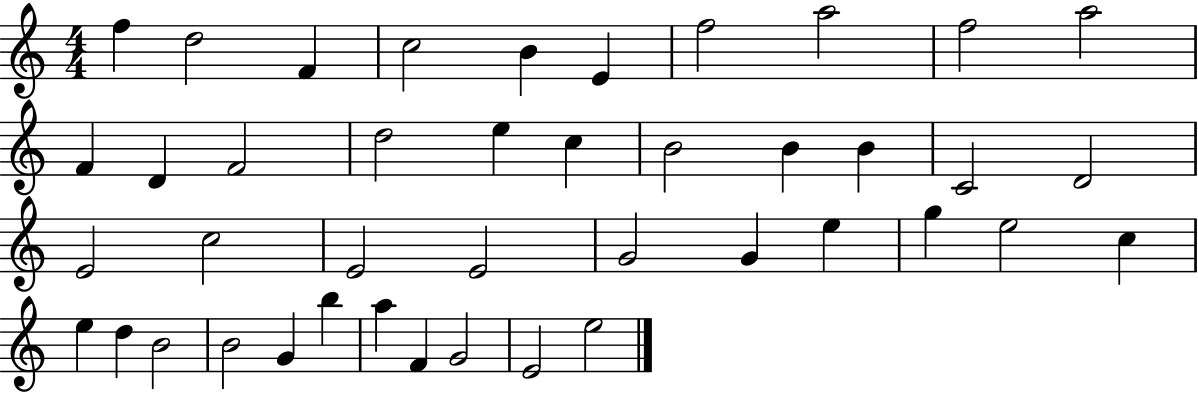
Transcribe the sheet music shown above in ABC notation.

X:1
T:
M:4/4
L:1/8
K:C
f2 d4 F2 | c4 B2 E2 | f4 a4 | f4 a4 |
F2 D2 F4 | d4 e2 c2 | B4 B2 B2 | C4 D4 |
E4 c4 | E4 E4 | G4 G2 e2 | g2 e4 c2 |
e2 d2 B4 | B4 G2 b2 | a2 F2 G4 | E4 e4 |]